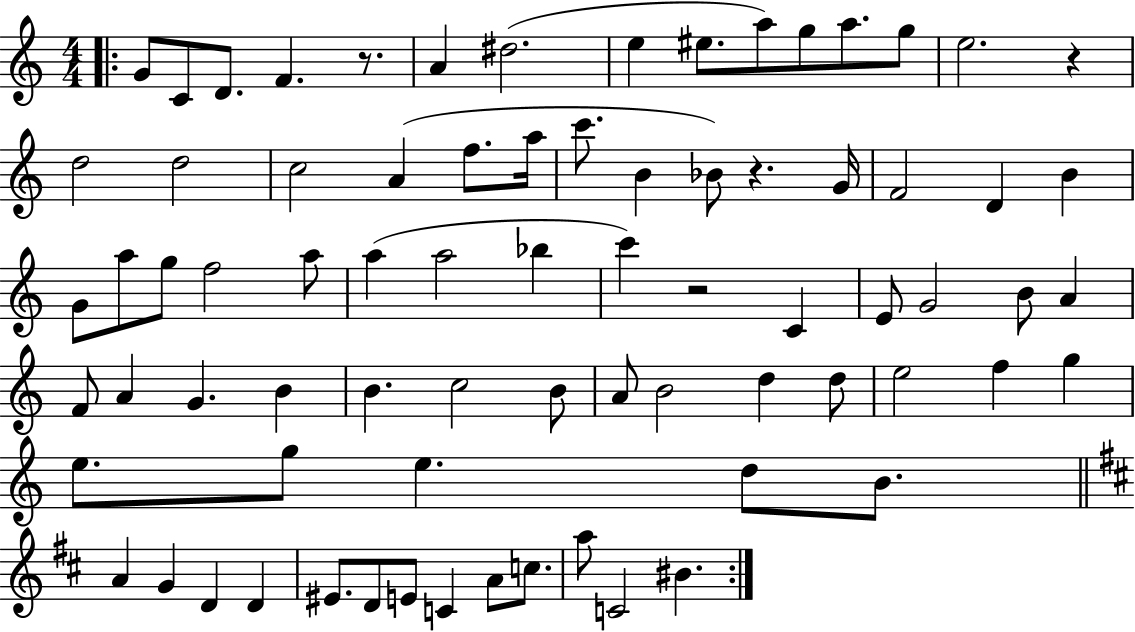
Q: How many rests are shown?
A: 4